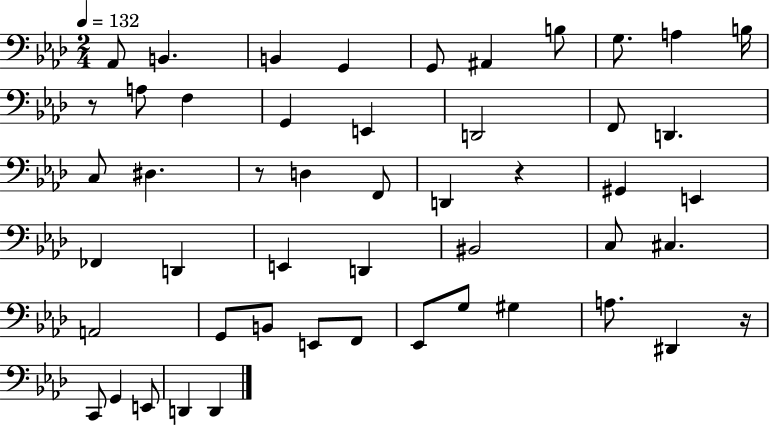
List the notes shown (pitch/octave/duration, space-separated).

Ab2/e B2/q. B2/q G2/q G2/e A#2/q B3/e G3/e. A3/q B3/s R/e A3/e F3/q G2/q E2/q D2/h F2/e D2/q. C3/e D#3/q. R/e D3/q F2/e D2/q R/q G#2/q E2/q Fb2/q D2/q E2/q D2/q B#2/h C3/e C#3/q. A2/h G2/e B2/e E2/e F2/e Eb2/e G3/e G#3/q A3/e. D#2/q R/s C2/e G2/q E2/e D2/q D2/q